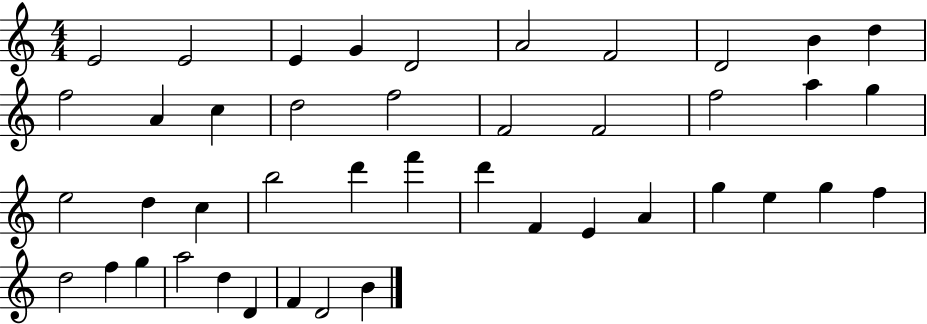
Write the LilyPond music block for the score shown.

{
  \clef treble
  \numericTimeSignature
  \time 4/4
  \key c \major
  e'2 e'2 | e'4 g'4 d'2 | a'2 f'2 | d'2 b'4 d''4 | \break f''2 a'4 c''4 | d''2 f''2 | f'2 f'2 | f''2 a''4 g''4 | \break e''2 d''4 c''4 | b''2 d'''4 f'''4 | d'''4 f'4 e'4 a'4 | g''4 e''4 g''4 f''4 | \break d''2 f''4 g''4 | a''2 d''4 d'4 | f'4 d'2 b'4 | \bar "|."
}